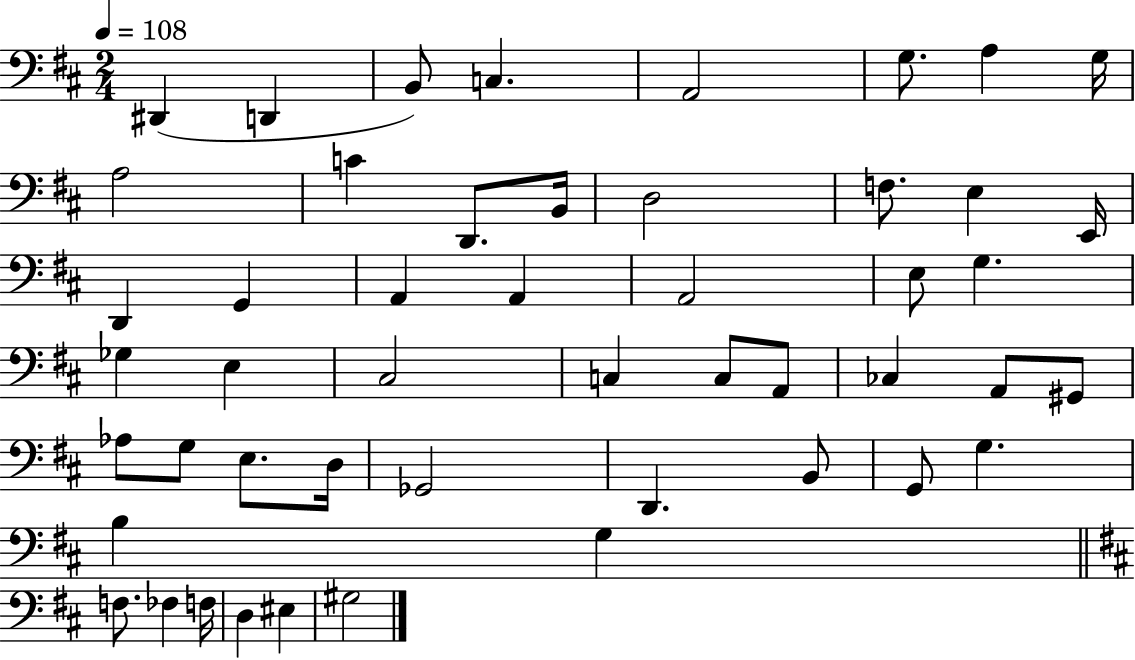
D#2/q D2/q B2/e C3/q. A2/h G3/e. A3/q G3/s A3/h C4/q D2/e. B2/s D3/h F3/e. E3/q E2/s D2/q G2/q A2/q A2/q A2/h E3/e G3/q. Gb3/q E3/q C#3/h C3/q C3/e A2/e Cb3/q A2/e G#2/e Ab3/e G3/e E3/e. D3/s Gb2/h D2/q. B2/e G2/e G3/q. B3/q G3/q F3/e. Fb3/q F3/s D3/q E#3/q G#3/h